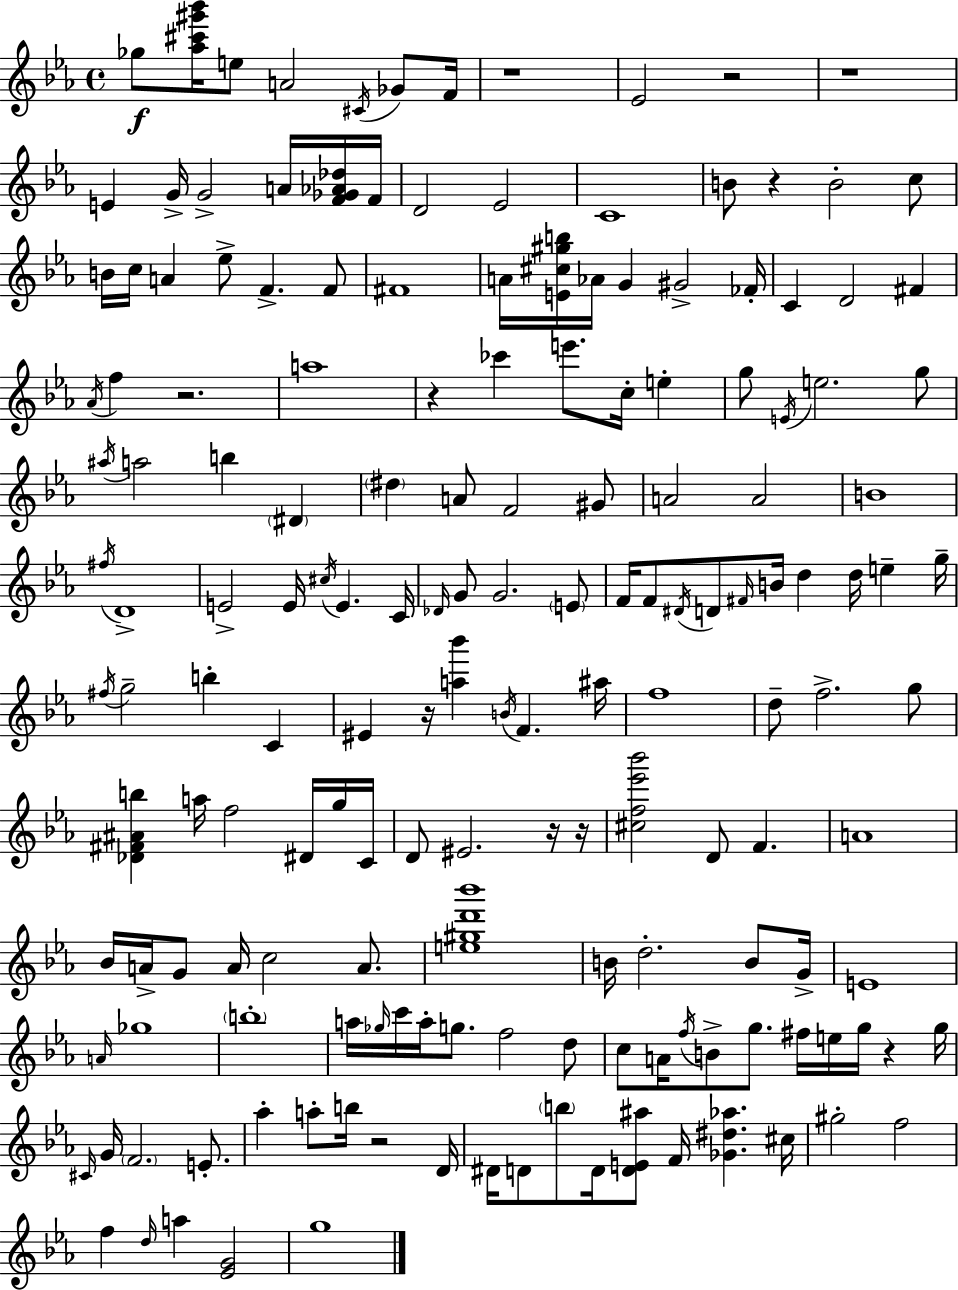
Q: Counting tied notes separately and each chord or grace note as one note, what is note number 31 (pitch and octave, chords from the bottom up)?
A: G4